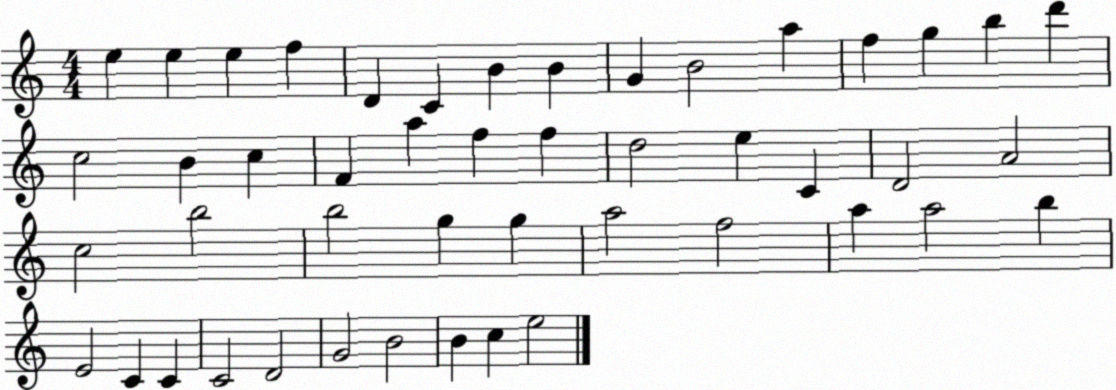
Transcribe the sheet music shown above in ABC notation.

X:1
T:
M:4/4
L:1/8
K:C
e2 e2 e2 f2 | D2 C2 B2 B2 | G2 B4 a2 | f2 g2 b2 d'2 |
c4 B2 c2 | F2 a2 f2 f2 | d4 e2 C2 | D4 A4 |
c4 b4 | b4 g2 g2 | a4 f4 | a2 a4 b2 |
E4 C2 C2 | C4 D4 | G4 B4 | B2 c2 e4 |]